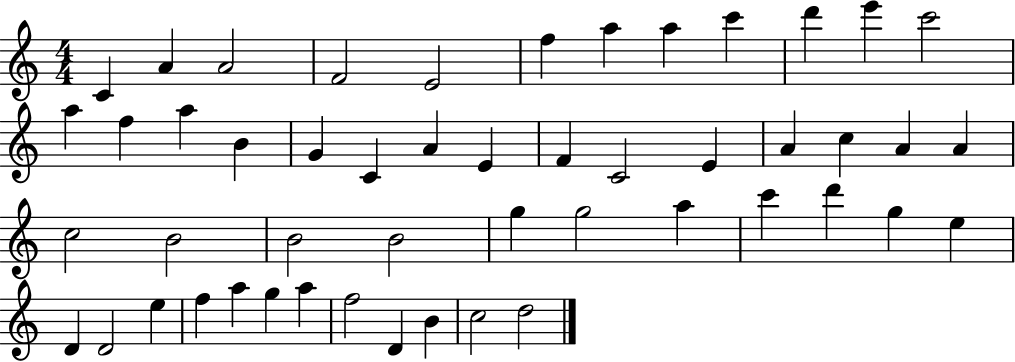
X:1
T:
M:4/4
L:1/8
K:C
C2 A2 A4 | F4 E4 | f2 a2 a2 c'2 | d'2 e'2 c'4 |
a2 f2 a2 B2 | G2 C2 A2 E2 | F2 C4 E2 | A2 c2 A2 A2 |
c4 B4 | B4 B4 | g2 g4 a2 | c'2 d'2 g2 e2 |
D2 D4 e2 | f2 a2 g2 a2 | f4 D2 B2 | c4 d4 |]